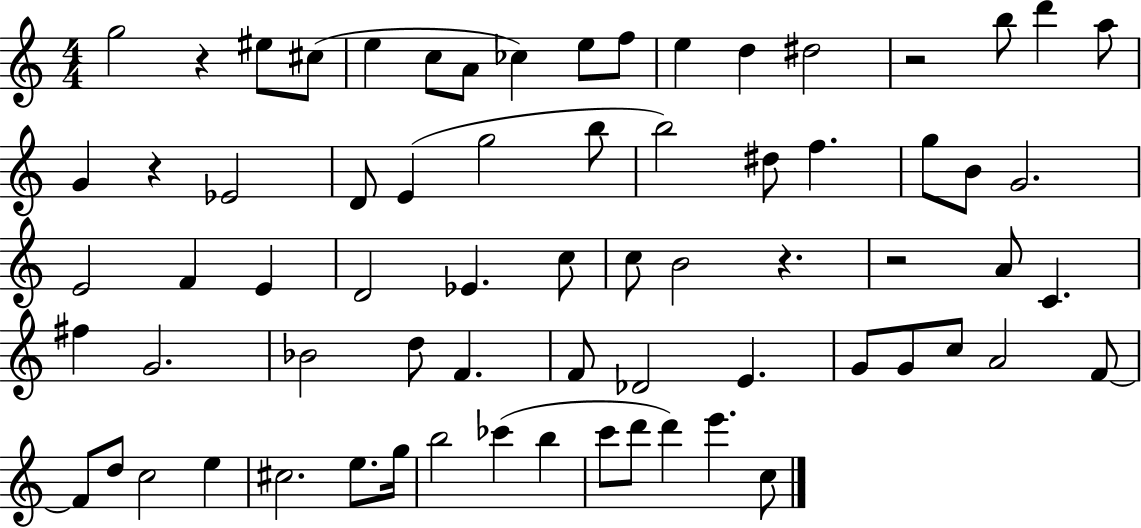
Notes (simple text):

G5/h R/q E#5/e C#5/e E5/q C5/e A4/e Cb5/q E5/e F5/e E5/q D5/q D#5/h R/h B5/e D6/q A5/e G4/q R/q Eb4/h D4/e E4/q G5/h B5/e B5/h D#5/e F5/q. G5/e B4/e G4/h. E4/h F4/q E4/q D4/h Eb4/q. C5/e C5/e B4/h R/q. R/h A4/e C4/q. F#5/q G4/h. Bb4/h D5/e F4/q. F4/e Db4/h E4/q. G4/e G4/e C5/e A4/h F4/e F4/e D5/e C5/h E5/q C#5/h. E5/e. G5/s B5/h Cb6/q B5/q C6/e D6/e D6/q E6/q. C5/e